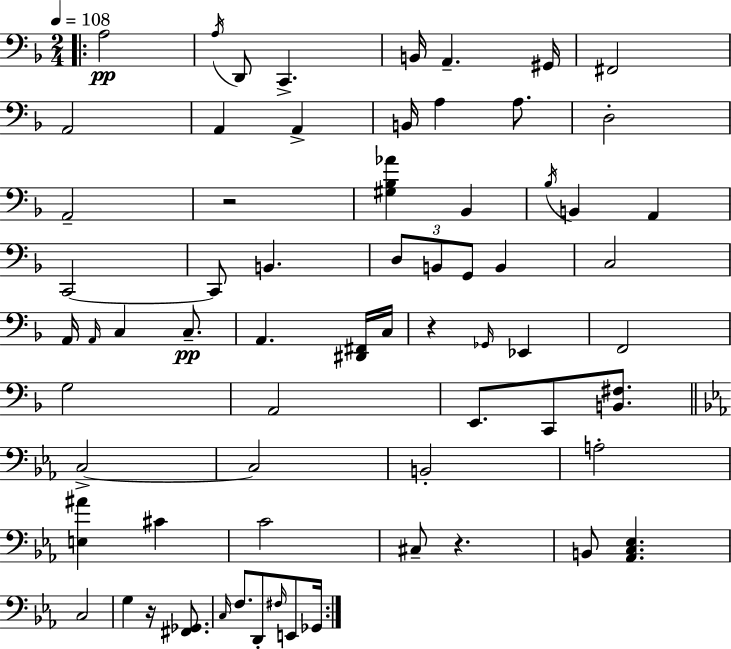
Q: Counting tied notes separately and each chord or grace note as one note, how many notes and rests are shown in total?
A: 67